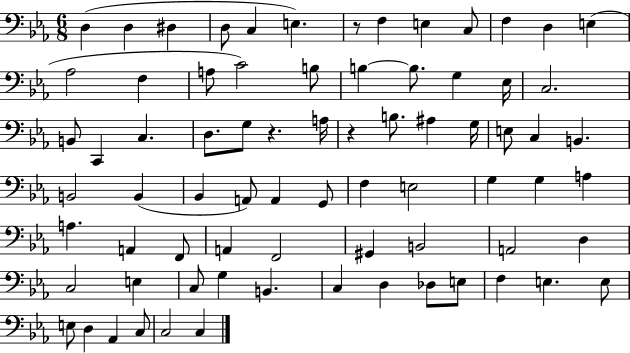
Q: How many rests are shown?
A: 3